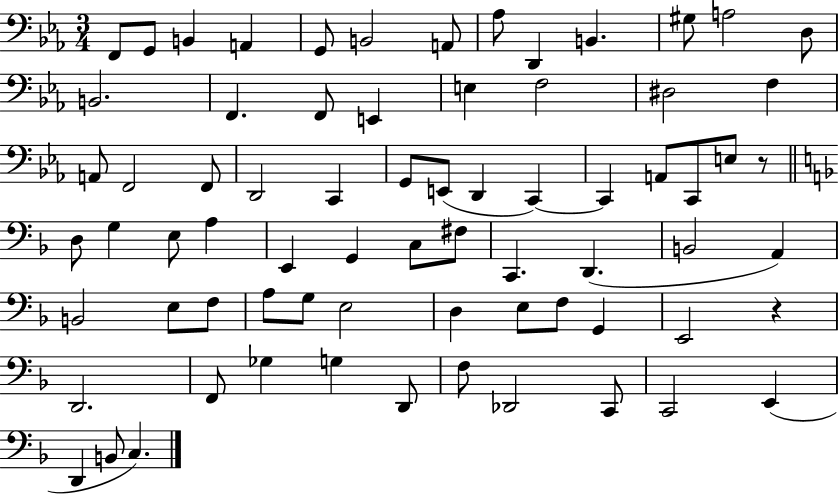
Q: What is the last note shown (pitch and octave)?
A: C3